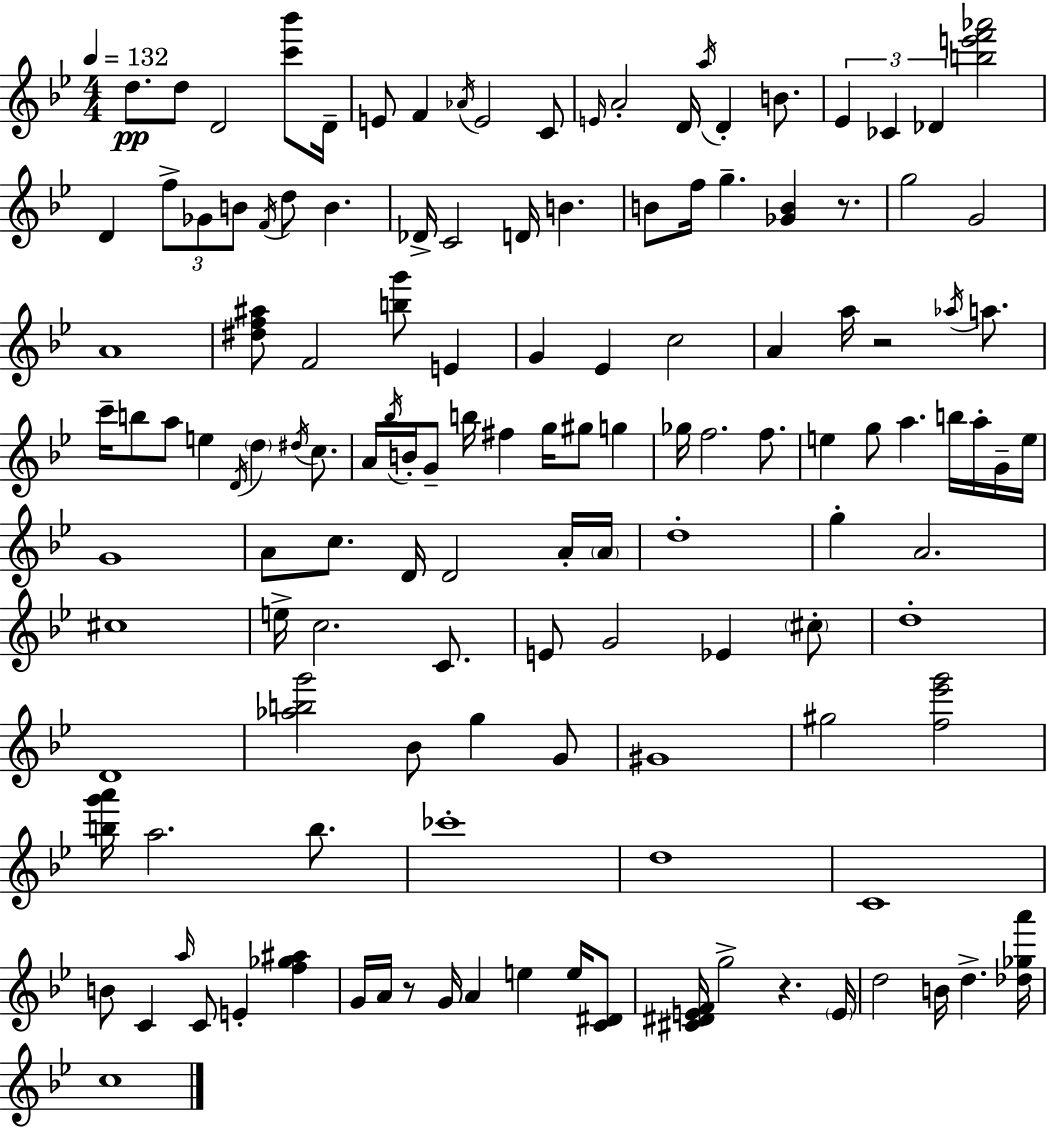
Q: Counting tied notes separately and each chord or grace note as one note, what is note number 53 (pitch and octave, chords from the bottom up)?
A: E5